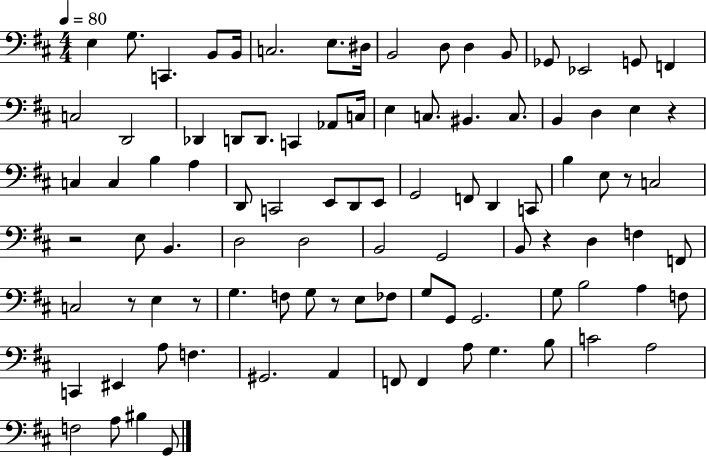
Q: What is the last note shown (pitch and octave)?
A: G2